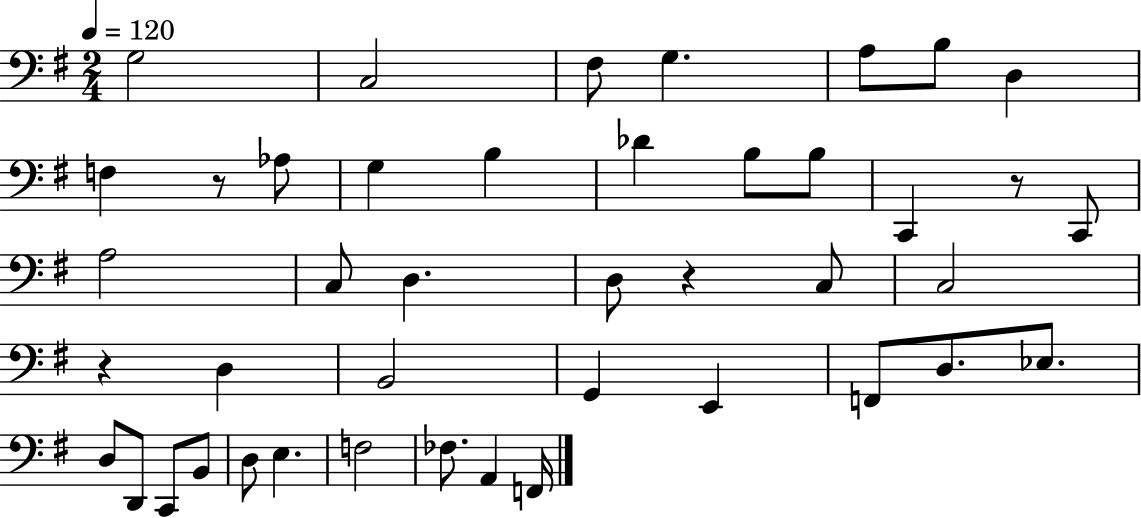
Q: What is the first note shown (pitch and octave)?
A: G3